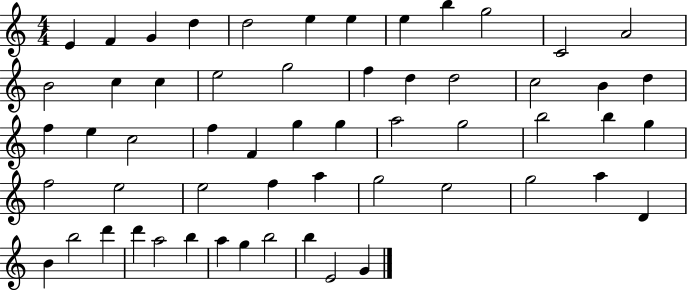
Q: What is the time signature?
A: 4/4